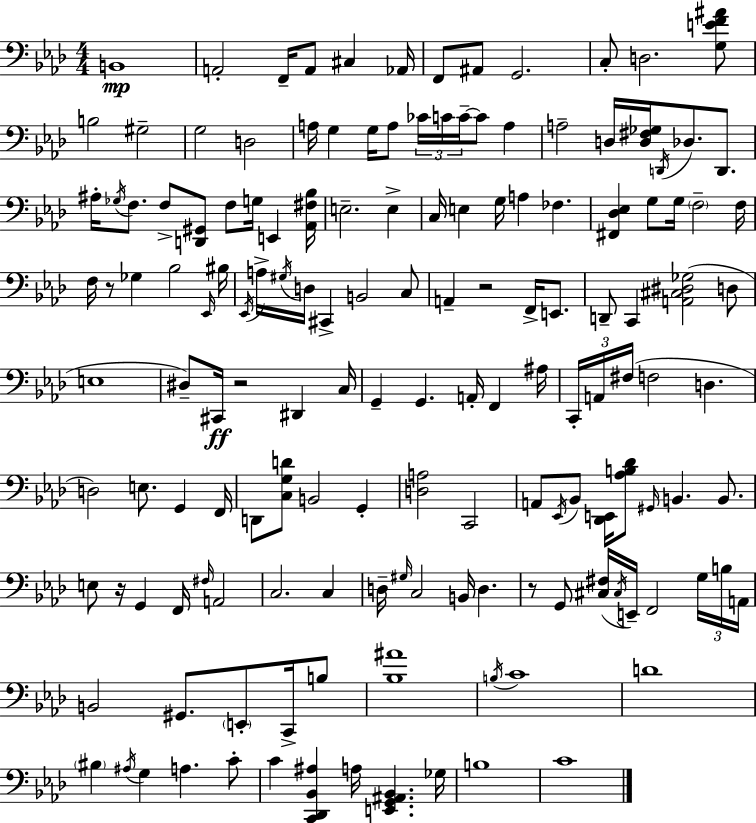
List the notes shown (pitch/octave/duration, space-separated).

B2/w A2/h F2/s A2/e C#3/q Ab2/s F2/e A#2/e G2/h. C3/e D3/h. [G3,E4,F4,A#4]/e B3/h G#3/h G3/h D3/h A3/s G3/q G3/s A3/e 3(Cb4/s C4/s C4/s) C4/e A3/q A3/h D3/s [D3,F#3,Gb3]/s {D2/s} Db3/e. D2/e. A#3/s {Gb3/s} F3/e. F3/e [D2,G#2]/e F3/e G3/s E2/q [Ab2,F#3,Bb3]/s E3/h. E3/q C3/s E3/q G3/s A3/q Fb3/q. [F#2,Db3,Eb3]/q G3/e G3/s F3/h F3/s F3/s R/e Gb3/q Bb3/h {Eb2/s} B#3/s {Eb2/s} A3/s {G#3/s} D3/s C#2/q B2/h C3/e A2/q R/h F2/s E2/e. D2/e C2/q [A2,C#3,D#3,Gb3]/h D3/e E3/w D#3/e C#2/s R/h D#2/q C3/s G2/q G2/q. A2/s F2/q A#3/s 3(C2/s A2/s F#3/s) F3/h D3/q. D3/h E3/e. G2/q F2/s D2/e [C3,G3,D4]/e B2/h G2/q [D3,A3]/h C2/h A2/e {Eb2/s} Bb2/e [Db2,E2]/s [Ab3,B3,Db4]/e {G#2/s} B2/q. B2/e. E3/e R/s G2/q F2/s {F#3/s} A2/h C3/h. C3/q D3/s {G#3/s} C3/h B2/s D3/q. R/e G2/e [C#3,F#3]/s {C#3/s} E2/s F2/h 3(G3/s B3/s A2/s) B2/h G#2/e. E2/e C2/s B3/e [Bb3,A#4]/w {B3/s} C4/w D4/w B#3/q {A#3/s} G3/q A3/q. C4/e C4/q [C2,Db2,Bb2,A#3]/q A3/s [E2,G2,A#2,Bb2]/q. Gb3/s B3/w C4/w